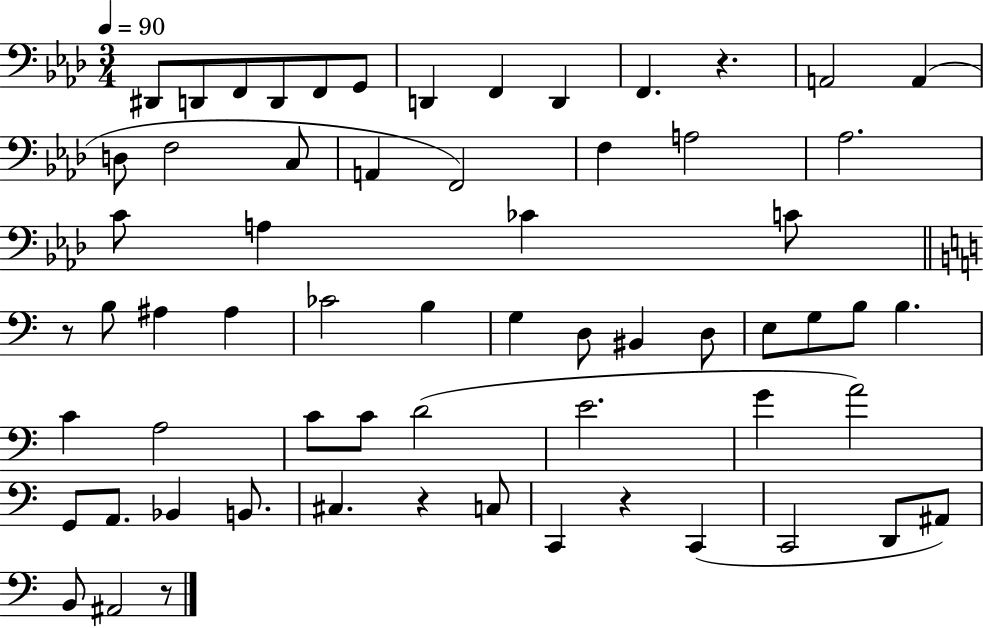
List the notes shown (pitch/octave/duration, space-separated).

D#2/e D2/e F2/e D2/e F2/e G2/e D2/q F2/q D2/q F2/q. R/q. A2/h A2/q D3/e F3/h C3/e A2/q F2/h F3/q A3/h Ab3/h. C4/e A3/q Cb4/q C4/e R/e B3/e A#3/q A#3/q Cb4/h B3/q G3/q D3/e B#2/q D3/e E3/e G3/e B3/e B3/q. C4/q A3/h C4/e C4/e D4/h E4/h. G4/q A4/h G2/e A2/e. Bb2/q B2/e. C#3/q. R/q C3/e C2/q R/q C2/q C2/h D2/e A#2/e B2/e A#2/h R/e